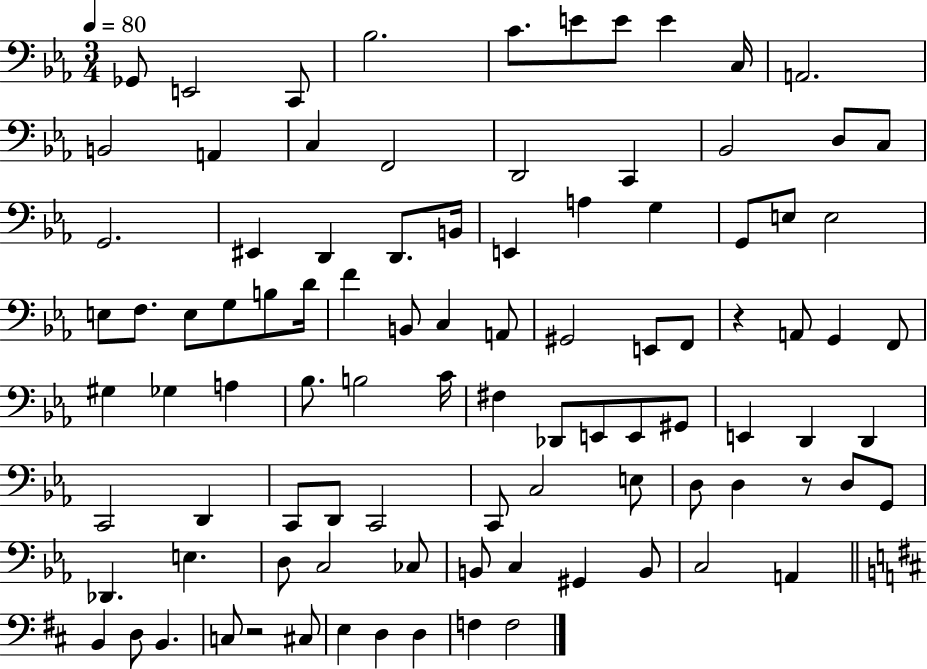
{
  \clef bass
  \numericTimeSignature
  \time 3/4
  \key ees \major
  \tempo 4 = 80
  ges,8 e,2 c,8 | bes2. | c'8. e'8 e'8 e'4 c16 | a,2. | \break b,2 a,4 | c4 f,2 | d,2 c,4 | bes,2 d8 c8 | \break g,2. | eis,4 d,4 d,8. b,16 | e,4 a4 g4 | g,8 e8 e2 | \break e8 f8. e8 g8 b8 d'16 | f'4 b,8 c4 a,8 | gis,2 e,8 f,8 | r4 a,8 g,4 f,8 | \break gis4 ges4 a4 | bes8. b2 c'16 | fis4 des,8 e,8 e,8 gis,8 | e,4 d,4 d,4 | \break c,2 d,4 | c,8 d,8 c,2 | c,8 c2 e8 | d8 d4 r8 d8 g,8 | \break des,4. e4. | d8 c2 ces8 | b,8 c4 gis,4 b,8 | c2 a,4 | \break \bar "||" \break \key d \major b,4 d8 b,4. | c8 r2 cis8 | e4 d4 d4 | f4 f2 | \break \bar "|."
}